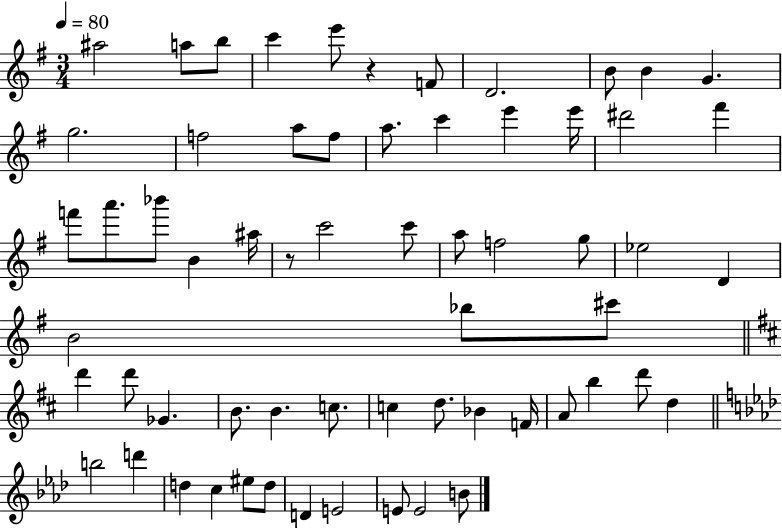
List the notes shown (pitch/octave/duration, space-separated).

A#5/h A5/e B5/e C6/q E6/e R/q F4/e D4/h. B4/e B4/q G4/q. G5/h. F5/h A5/e F5/e A5/e. C6/q E6/q E6/s D#6/h F#6/q F6/e A6/e. Bb6/e B4/q A#5/s R/e C6/h C6/e A5/e F5/h G5/e Eb5/h D4/q B4/h Bb5/e C#6/e D6/q D6/e Gb4/q. B4/e. B4/q. C5/e. C5/q D5/e. Bb4/q F4/s A4/e B5/q D6/e D5/q B5/h D6/q D5/q C5/q E#5/e D5/e D4/q E4/h E4/e E4/h B4/e